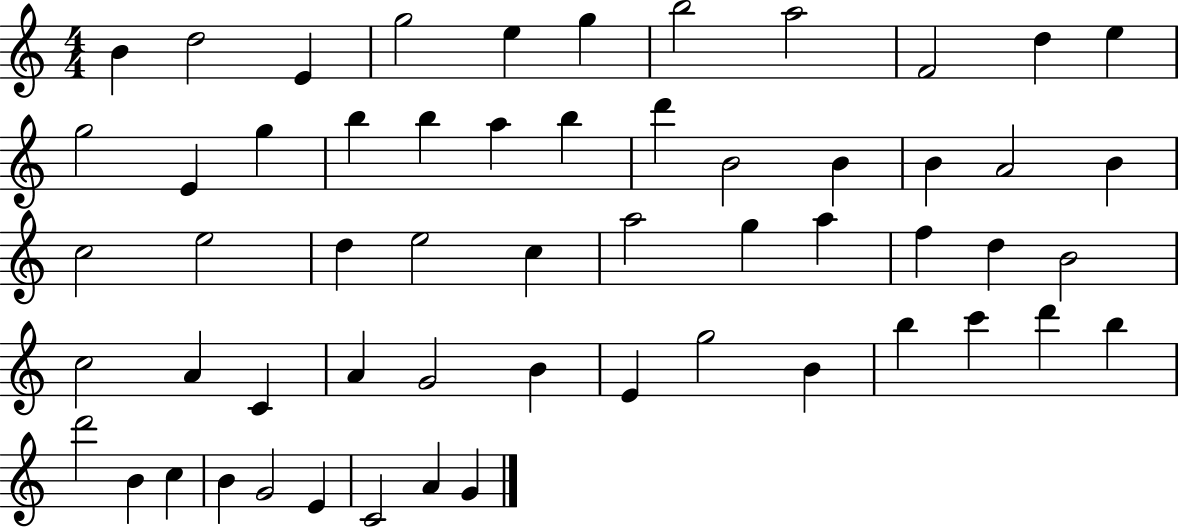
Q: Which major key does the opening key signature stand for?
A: C major